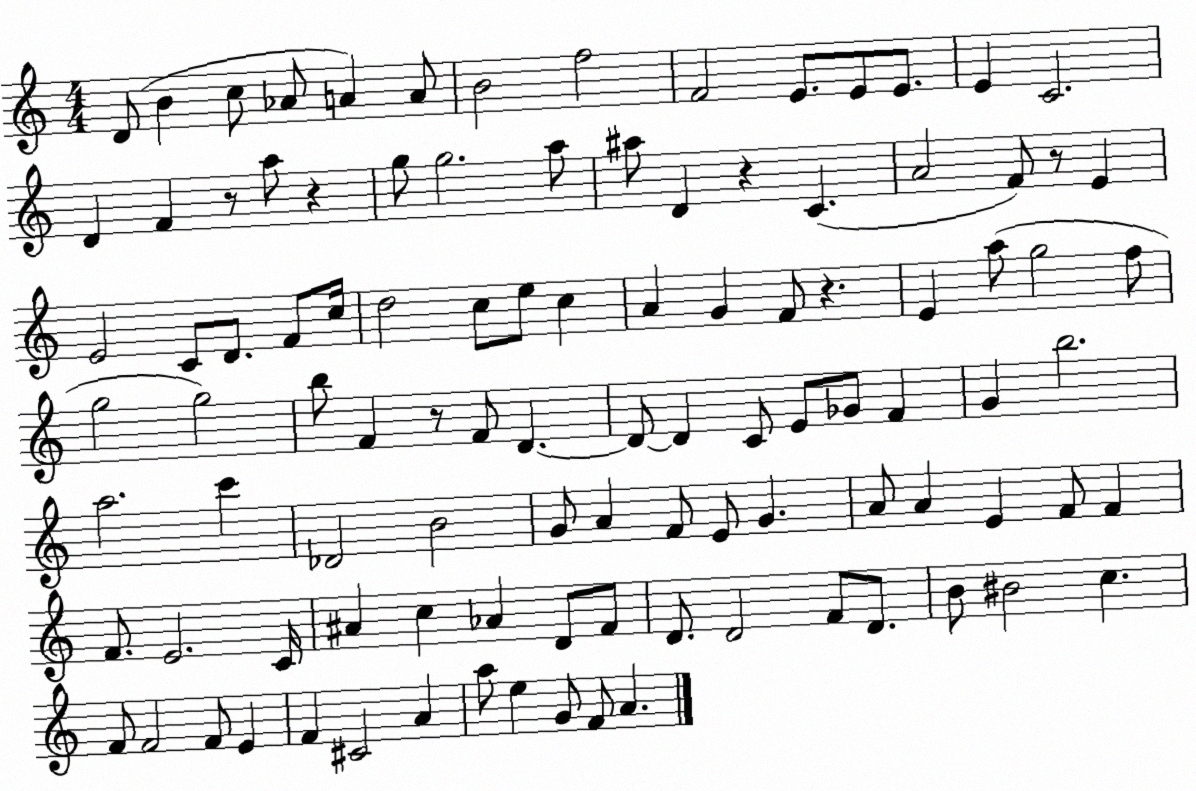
X:1
T:
M:4/4
L:1/8
K:C
(D B2 c _A =A2) =A | B4 f4 | F4 E3/2 E E3/2 | E2 C6 |
D2 F2 z a z2 | g g6 a | ^a D2 z2 (C3 | A4 F) z E2 |
E4 C D3/2 F c/2 | d4 c e c2 | A2 G2 F z3 | E2 (a g4 f |
g4 g4) | b F2 z F D3- | D- D2 C E _G F2 | G2 b6 |
a6 c'2 | _D4 B4 | G A2 F E G3 | A A2 E2 F F2 |
F3/2 E6 C/2 | ^A2 c2 _A2 D F | D3/2 D4 F D3/2 | B ^B4 c3 |
F F4 F E2 | F2 ^C4 A2 | a e2 G F A3 |]